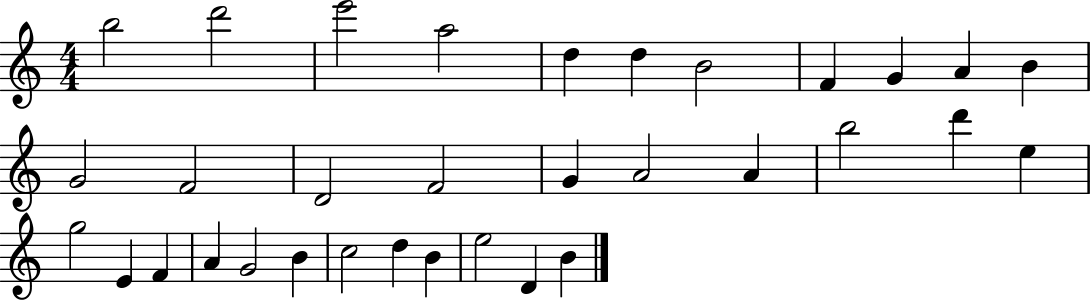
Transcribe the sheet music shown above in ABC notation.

X:1
T:
M:4/4
L:1/8
K:C
b4 d'4 | e'4 a4 | d2 d2 B4 | F2 G2 A2 B2 |
G4 F4 | D4 F4 | G2 A4 A2 | b4 d'2 e2 |
g4 E2 F2 | A2 G4 B2 | c4 d2 B2 | e4 D2 B2 |]